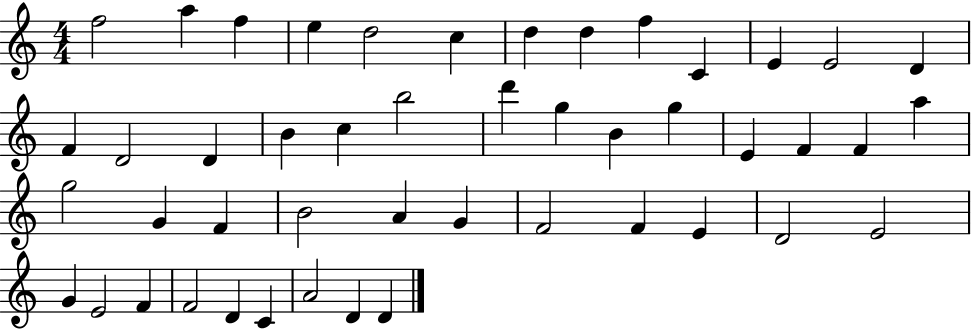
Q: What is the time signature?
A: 4/4